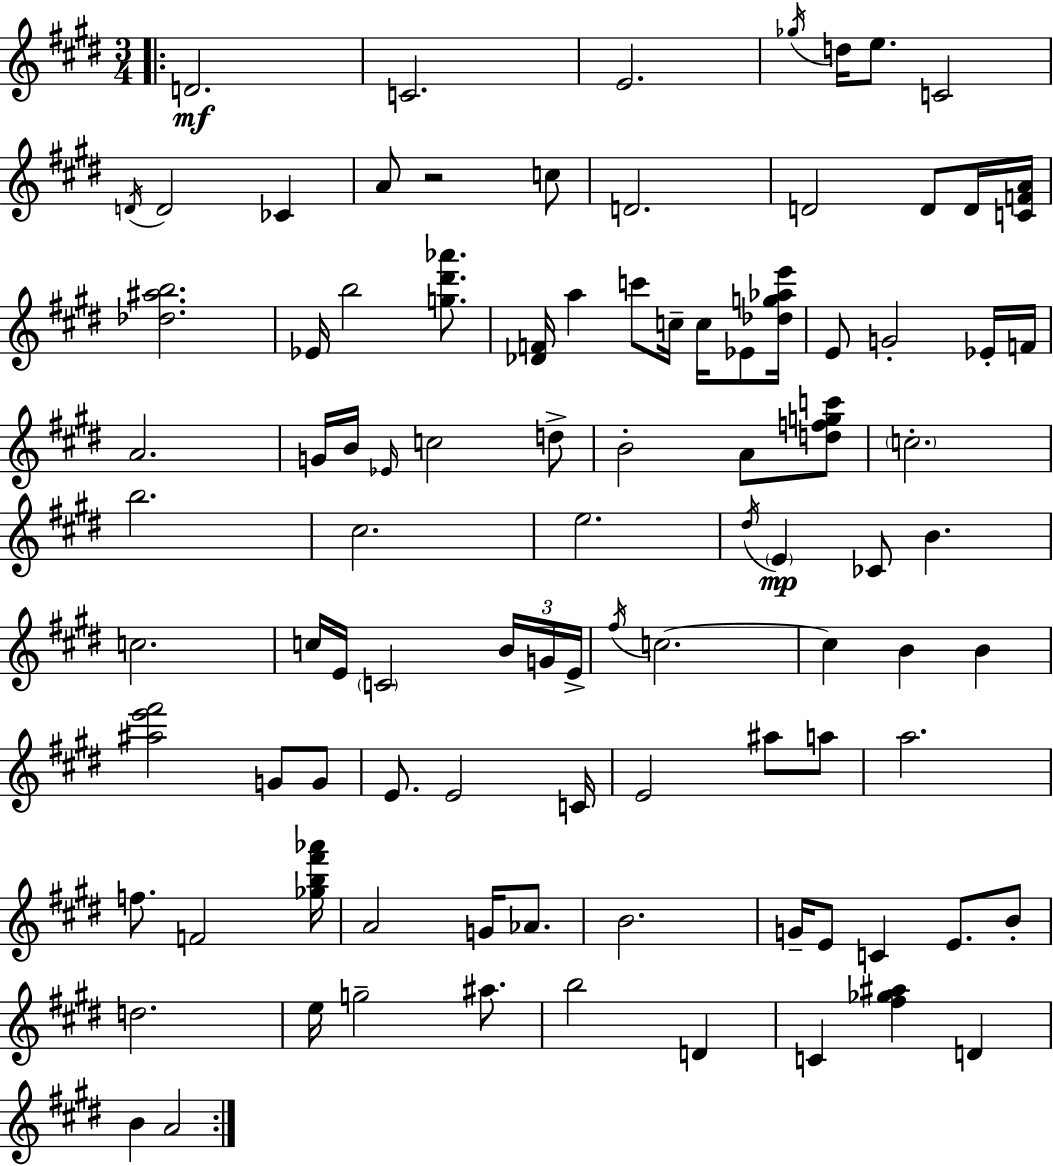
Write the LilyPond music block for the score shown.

{
  \clef treble
  \numericTimeSignature
  \time 3/4
  \key e \major
  \repeat volta 2 { \bar ".|:" d'2.\mf | c'2. | e'2. | \acciaccatura { ges''16 } d''16 e''8. c'2 | \break \acciaccatura { d'16 } d'2 ces'4 | a'8 r2 c''8 | d'2. | d'2 d'8 d'16 <c' f' a'>16 | \break <des'' ais'' b''>2. | ees'16 b''2 <g'' dis''' aes'''>8. | <des' f'>16 a''4 c'''8 c''16-- c''16 ees'8 <des'' g'' aes'' e'''>16 | e'8 g'2-. ees'16-. f'16 | \break a'2. | g'16 b'16 \grace { ees'16 } c''2 d''8-> | b'2-. a'8 <d'' f'' g'' c'''>8 | \parenthesize c''2.-. | \break b''2. | cis''2. | e''2. | \acciaccatura { dis''16 } \parenthesize e'4\mp ces'8 b'4. | \break c''2. | c''16 e'16 \parenthesize c'2 \tuplet 3/2 { b'16 g'16 e'16-> } | \acciaccatura { fis''16 } c''2.~ | c''4 b'4 b'4 | \break <ais'' e''' fis'''>2 g'8 g'8 | e'8. e'2 c'16 | e'2 ais''8 a''8 | a''2. | \break f''8. f'2 <ges'' b'' fis''' aes'''>16 | a'2 g'16 aes'8. | b'2. | g'16-- e'8 c'4 e'8. b'8-. | \break d''2. | e''16 g''2-- ais''8. | b''2 d'4 | c'4 <fis'' ges'' ais''>4 d'4 | \break b'4 a'2 | }
}